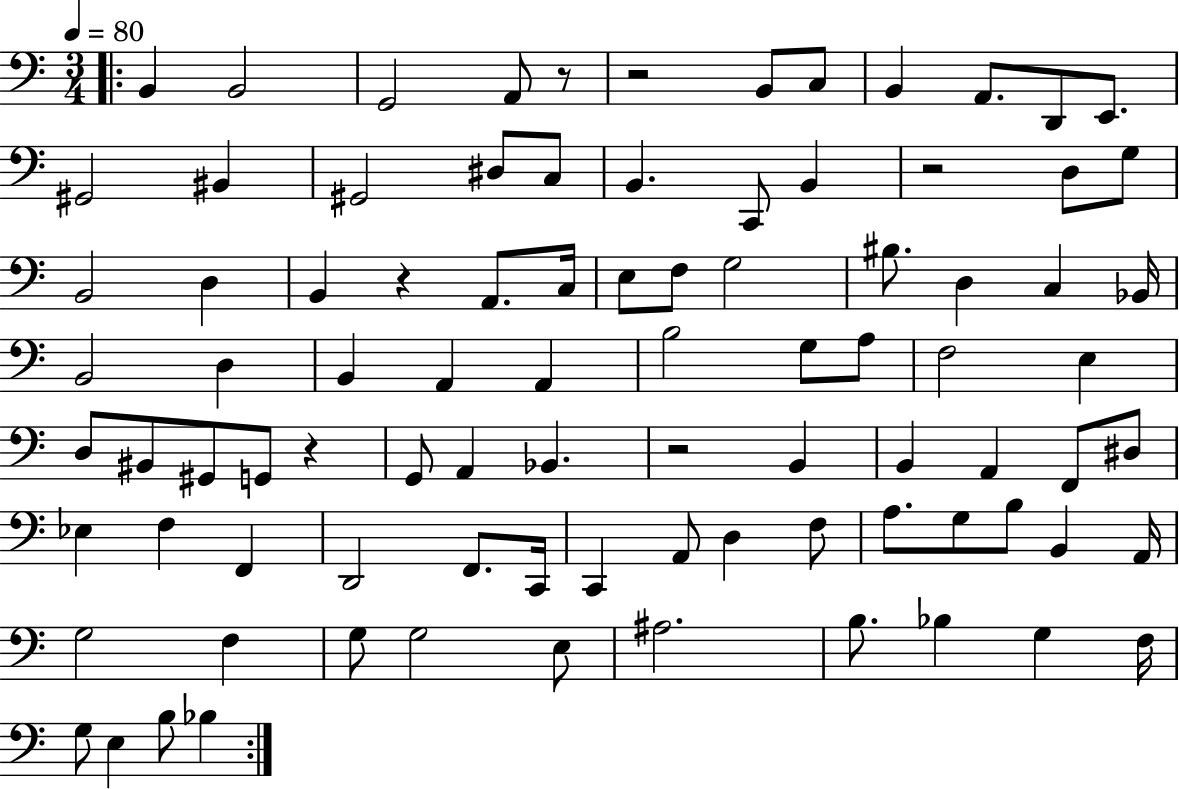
B2/q B2/h G2/h A2/e R/e R/h B2/e C3/e B2/q A2/e. D2/e E2/e. G#2/h B#2/q G#2/h D#3/e C3/e B2/q. C2/e B2/q R/h D3/e G3/e B2/h D3/q B2/q R/q A2/e. C3/s E3/e F3/e G3/h B#3/e. D3/q C3/q Bb2/s B2/h D3/q B2/q A2/q A2/q B3/h G3/e A3/e F3/h E3/q D3/e B#2/e G#2/e G2/e R/q G2/e A2/q Bb2/q. R/h B2/q B2/q A2/q F2/e D#3/e Eb3/q F3/q F2/q D2/h F2/e. C2/s C2/q A2/e D3/q F3/e A3/e. G3/e B3/e B2/q A2/s G3/h F3/q G3/e G3/h E3/e A#3/h. B3/e. Bb3/q G3/q F3/s G3/e E3/q B3/e Bb3/q